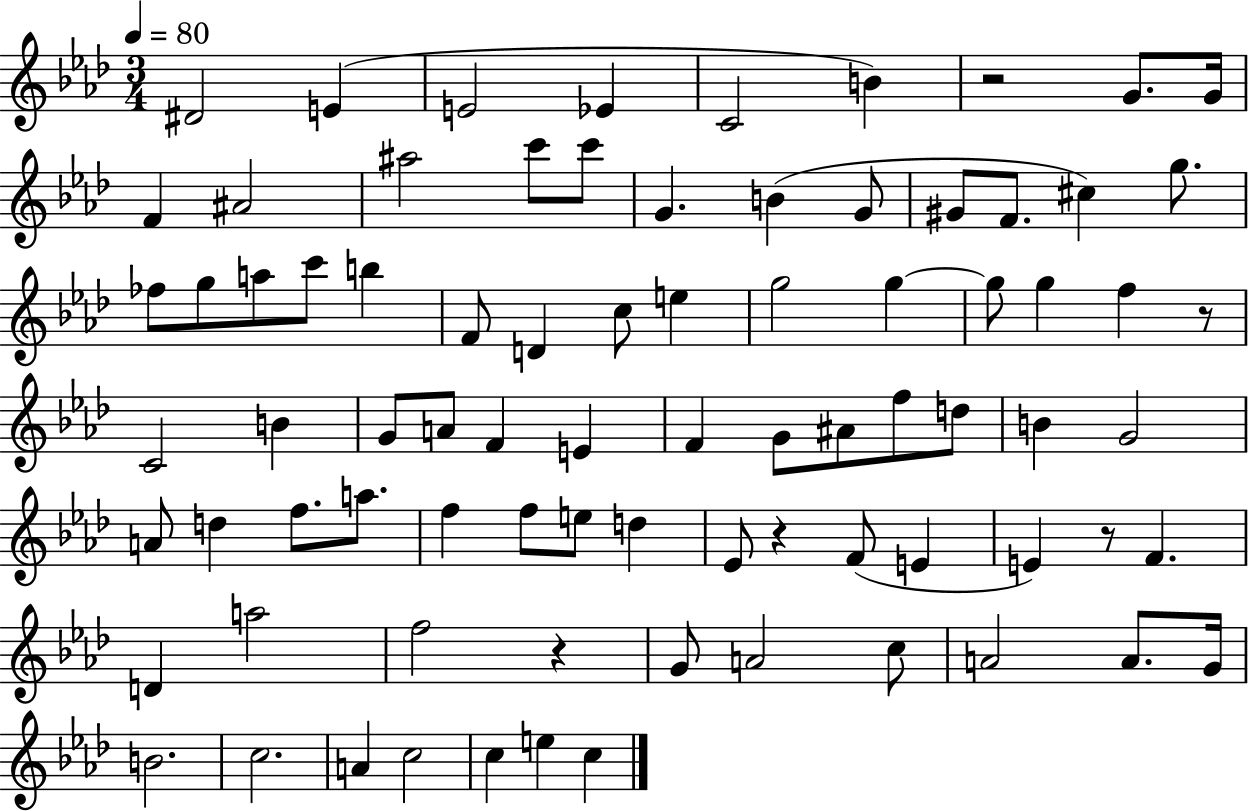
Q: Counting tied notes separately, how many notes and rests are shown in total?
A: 81